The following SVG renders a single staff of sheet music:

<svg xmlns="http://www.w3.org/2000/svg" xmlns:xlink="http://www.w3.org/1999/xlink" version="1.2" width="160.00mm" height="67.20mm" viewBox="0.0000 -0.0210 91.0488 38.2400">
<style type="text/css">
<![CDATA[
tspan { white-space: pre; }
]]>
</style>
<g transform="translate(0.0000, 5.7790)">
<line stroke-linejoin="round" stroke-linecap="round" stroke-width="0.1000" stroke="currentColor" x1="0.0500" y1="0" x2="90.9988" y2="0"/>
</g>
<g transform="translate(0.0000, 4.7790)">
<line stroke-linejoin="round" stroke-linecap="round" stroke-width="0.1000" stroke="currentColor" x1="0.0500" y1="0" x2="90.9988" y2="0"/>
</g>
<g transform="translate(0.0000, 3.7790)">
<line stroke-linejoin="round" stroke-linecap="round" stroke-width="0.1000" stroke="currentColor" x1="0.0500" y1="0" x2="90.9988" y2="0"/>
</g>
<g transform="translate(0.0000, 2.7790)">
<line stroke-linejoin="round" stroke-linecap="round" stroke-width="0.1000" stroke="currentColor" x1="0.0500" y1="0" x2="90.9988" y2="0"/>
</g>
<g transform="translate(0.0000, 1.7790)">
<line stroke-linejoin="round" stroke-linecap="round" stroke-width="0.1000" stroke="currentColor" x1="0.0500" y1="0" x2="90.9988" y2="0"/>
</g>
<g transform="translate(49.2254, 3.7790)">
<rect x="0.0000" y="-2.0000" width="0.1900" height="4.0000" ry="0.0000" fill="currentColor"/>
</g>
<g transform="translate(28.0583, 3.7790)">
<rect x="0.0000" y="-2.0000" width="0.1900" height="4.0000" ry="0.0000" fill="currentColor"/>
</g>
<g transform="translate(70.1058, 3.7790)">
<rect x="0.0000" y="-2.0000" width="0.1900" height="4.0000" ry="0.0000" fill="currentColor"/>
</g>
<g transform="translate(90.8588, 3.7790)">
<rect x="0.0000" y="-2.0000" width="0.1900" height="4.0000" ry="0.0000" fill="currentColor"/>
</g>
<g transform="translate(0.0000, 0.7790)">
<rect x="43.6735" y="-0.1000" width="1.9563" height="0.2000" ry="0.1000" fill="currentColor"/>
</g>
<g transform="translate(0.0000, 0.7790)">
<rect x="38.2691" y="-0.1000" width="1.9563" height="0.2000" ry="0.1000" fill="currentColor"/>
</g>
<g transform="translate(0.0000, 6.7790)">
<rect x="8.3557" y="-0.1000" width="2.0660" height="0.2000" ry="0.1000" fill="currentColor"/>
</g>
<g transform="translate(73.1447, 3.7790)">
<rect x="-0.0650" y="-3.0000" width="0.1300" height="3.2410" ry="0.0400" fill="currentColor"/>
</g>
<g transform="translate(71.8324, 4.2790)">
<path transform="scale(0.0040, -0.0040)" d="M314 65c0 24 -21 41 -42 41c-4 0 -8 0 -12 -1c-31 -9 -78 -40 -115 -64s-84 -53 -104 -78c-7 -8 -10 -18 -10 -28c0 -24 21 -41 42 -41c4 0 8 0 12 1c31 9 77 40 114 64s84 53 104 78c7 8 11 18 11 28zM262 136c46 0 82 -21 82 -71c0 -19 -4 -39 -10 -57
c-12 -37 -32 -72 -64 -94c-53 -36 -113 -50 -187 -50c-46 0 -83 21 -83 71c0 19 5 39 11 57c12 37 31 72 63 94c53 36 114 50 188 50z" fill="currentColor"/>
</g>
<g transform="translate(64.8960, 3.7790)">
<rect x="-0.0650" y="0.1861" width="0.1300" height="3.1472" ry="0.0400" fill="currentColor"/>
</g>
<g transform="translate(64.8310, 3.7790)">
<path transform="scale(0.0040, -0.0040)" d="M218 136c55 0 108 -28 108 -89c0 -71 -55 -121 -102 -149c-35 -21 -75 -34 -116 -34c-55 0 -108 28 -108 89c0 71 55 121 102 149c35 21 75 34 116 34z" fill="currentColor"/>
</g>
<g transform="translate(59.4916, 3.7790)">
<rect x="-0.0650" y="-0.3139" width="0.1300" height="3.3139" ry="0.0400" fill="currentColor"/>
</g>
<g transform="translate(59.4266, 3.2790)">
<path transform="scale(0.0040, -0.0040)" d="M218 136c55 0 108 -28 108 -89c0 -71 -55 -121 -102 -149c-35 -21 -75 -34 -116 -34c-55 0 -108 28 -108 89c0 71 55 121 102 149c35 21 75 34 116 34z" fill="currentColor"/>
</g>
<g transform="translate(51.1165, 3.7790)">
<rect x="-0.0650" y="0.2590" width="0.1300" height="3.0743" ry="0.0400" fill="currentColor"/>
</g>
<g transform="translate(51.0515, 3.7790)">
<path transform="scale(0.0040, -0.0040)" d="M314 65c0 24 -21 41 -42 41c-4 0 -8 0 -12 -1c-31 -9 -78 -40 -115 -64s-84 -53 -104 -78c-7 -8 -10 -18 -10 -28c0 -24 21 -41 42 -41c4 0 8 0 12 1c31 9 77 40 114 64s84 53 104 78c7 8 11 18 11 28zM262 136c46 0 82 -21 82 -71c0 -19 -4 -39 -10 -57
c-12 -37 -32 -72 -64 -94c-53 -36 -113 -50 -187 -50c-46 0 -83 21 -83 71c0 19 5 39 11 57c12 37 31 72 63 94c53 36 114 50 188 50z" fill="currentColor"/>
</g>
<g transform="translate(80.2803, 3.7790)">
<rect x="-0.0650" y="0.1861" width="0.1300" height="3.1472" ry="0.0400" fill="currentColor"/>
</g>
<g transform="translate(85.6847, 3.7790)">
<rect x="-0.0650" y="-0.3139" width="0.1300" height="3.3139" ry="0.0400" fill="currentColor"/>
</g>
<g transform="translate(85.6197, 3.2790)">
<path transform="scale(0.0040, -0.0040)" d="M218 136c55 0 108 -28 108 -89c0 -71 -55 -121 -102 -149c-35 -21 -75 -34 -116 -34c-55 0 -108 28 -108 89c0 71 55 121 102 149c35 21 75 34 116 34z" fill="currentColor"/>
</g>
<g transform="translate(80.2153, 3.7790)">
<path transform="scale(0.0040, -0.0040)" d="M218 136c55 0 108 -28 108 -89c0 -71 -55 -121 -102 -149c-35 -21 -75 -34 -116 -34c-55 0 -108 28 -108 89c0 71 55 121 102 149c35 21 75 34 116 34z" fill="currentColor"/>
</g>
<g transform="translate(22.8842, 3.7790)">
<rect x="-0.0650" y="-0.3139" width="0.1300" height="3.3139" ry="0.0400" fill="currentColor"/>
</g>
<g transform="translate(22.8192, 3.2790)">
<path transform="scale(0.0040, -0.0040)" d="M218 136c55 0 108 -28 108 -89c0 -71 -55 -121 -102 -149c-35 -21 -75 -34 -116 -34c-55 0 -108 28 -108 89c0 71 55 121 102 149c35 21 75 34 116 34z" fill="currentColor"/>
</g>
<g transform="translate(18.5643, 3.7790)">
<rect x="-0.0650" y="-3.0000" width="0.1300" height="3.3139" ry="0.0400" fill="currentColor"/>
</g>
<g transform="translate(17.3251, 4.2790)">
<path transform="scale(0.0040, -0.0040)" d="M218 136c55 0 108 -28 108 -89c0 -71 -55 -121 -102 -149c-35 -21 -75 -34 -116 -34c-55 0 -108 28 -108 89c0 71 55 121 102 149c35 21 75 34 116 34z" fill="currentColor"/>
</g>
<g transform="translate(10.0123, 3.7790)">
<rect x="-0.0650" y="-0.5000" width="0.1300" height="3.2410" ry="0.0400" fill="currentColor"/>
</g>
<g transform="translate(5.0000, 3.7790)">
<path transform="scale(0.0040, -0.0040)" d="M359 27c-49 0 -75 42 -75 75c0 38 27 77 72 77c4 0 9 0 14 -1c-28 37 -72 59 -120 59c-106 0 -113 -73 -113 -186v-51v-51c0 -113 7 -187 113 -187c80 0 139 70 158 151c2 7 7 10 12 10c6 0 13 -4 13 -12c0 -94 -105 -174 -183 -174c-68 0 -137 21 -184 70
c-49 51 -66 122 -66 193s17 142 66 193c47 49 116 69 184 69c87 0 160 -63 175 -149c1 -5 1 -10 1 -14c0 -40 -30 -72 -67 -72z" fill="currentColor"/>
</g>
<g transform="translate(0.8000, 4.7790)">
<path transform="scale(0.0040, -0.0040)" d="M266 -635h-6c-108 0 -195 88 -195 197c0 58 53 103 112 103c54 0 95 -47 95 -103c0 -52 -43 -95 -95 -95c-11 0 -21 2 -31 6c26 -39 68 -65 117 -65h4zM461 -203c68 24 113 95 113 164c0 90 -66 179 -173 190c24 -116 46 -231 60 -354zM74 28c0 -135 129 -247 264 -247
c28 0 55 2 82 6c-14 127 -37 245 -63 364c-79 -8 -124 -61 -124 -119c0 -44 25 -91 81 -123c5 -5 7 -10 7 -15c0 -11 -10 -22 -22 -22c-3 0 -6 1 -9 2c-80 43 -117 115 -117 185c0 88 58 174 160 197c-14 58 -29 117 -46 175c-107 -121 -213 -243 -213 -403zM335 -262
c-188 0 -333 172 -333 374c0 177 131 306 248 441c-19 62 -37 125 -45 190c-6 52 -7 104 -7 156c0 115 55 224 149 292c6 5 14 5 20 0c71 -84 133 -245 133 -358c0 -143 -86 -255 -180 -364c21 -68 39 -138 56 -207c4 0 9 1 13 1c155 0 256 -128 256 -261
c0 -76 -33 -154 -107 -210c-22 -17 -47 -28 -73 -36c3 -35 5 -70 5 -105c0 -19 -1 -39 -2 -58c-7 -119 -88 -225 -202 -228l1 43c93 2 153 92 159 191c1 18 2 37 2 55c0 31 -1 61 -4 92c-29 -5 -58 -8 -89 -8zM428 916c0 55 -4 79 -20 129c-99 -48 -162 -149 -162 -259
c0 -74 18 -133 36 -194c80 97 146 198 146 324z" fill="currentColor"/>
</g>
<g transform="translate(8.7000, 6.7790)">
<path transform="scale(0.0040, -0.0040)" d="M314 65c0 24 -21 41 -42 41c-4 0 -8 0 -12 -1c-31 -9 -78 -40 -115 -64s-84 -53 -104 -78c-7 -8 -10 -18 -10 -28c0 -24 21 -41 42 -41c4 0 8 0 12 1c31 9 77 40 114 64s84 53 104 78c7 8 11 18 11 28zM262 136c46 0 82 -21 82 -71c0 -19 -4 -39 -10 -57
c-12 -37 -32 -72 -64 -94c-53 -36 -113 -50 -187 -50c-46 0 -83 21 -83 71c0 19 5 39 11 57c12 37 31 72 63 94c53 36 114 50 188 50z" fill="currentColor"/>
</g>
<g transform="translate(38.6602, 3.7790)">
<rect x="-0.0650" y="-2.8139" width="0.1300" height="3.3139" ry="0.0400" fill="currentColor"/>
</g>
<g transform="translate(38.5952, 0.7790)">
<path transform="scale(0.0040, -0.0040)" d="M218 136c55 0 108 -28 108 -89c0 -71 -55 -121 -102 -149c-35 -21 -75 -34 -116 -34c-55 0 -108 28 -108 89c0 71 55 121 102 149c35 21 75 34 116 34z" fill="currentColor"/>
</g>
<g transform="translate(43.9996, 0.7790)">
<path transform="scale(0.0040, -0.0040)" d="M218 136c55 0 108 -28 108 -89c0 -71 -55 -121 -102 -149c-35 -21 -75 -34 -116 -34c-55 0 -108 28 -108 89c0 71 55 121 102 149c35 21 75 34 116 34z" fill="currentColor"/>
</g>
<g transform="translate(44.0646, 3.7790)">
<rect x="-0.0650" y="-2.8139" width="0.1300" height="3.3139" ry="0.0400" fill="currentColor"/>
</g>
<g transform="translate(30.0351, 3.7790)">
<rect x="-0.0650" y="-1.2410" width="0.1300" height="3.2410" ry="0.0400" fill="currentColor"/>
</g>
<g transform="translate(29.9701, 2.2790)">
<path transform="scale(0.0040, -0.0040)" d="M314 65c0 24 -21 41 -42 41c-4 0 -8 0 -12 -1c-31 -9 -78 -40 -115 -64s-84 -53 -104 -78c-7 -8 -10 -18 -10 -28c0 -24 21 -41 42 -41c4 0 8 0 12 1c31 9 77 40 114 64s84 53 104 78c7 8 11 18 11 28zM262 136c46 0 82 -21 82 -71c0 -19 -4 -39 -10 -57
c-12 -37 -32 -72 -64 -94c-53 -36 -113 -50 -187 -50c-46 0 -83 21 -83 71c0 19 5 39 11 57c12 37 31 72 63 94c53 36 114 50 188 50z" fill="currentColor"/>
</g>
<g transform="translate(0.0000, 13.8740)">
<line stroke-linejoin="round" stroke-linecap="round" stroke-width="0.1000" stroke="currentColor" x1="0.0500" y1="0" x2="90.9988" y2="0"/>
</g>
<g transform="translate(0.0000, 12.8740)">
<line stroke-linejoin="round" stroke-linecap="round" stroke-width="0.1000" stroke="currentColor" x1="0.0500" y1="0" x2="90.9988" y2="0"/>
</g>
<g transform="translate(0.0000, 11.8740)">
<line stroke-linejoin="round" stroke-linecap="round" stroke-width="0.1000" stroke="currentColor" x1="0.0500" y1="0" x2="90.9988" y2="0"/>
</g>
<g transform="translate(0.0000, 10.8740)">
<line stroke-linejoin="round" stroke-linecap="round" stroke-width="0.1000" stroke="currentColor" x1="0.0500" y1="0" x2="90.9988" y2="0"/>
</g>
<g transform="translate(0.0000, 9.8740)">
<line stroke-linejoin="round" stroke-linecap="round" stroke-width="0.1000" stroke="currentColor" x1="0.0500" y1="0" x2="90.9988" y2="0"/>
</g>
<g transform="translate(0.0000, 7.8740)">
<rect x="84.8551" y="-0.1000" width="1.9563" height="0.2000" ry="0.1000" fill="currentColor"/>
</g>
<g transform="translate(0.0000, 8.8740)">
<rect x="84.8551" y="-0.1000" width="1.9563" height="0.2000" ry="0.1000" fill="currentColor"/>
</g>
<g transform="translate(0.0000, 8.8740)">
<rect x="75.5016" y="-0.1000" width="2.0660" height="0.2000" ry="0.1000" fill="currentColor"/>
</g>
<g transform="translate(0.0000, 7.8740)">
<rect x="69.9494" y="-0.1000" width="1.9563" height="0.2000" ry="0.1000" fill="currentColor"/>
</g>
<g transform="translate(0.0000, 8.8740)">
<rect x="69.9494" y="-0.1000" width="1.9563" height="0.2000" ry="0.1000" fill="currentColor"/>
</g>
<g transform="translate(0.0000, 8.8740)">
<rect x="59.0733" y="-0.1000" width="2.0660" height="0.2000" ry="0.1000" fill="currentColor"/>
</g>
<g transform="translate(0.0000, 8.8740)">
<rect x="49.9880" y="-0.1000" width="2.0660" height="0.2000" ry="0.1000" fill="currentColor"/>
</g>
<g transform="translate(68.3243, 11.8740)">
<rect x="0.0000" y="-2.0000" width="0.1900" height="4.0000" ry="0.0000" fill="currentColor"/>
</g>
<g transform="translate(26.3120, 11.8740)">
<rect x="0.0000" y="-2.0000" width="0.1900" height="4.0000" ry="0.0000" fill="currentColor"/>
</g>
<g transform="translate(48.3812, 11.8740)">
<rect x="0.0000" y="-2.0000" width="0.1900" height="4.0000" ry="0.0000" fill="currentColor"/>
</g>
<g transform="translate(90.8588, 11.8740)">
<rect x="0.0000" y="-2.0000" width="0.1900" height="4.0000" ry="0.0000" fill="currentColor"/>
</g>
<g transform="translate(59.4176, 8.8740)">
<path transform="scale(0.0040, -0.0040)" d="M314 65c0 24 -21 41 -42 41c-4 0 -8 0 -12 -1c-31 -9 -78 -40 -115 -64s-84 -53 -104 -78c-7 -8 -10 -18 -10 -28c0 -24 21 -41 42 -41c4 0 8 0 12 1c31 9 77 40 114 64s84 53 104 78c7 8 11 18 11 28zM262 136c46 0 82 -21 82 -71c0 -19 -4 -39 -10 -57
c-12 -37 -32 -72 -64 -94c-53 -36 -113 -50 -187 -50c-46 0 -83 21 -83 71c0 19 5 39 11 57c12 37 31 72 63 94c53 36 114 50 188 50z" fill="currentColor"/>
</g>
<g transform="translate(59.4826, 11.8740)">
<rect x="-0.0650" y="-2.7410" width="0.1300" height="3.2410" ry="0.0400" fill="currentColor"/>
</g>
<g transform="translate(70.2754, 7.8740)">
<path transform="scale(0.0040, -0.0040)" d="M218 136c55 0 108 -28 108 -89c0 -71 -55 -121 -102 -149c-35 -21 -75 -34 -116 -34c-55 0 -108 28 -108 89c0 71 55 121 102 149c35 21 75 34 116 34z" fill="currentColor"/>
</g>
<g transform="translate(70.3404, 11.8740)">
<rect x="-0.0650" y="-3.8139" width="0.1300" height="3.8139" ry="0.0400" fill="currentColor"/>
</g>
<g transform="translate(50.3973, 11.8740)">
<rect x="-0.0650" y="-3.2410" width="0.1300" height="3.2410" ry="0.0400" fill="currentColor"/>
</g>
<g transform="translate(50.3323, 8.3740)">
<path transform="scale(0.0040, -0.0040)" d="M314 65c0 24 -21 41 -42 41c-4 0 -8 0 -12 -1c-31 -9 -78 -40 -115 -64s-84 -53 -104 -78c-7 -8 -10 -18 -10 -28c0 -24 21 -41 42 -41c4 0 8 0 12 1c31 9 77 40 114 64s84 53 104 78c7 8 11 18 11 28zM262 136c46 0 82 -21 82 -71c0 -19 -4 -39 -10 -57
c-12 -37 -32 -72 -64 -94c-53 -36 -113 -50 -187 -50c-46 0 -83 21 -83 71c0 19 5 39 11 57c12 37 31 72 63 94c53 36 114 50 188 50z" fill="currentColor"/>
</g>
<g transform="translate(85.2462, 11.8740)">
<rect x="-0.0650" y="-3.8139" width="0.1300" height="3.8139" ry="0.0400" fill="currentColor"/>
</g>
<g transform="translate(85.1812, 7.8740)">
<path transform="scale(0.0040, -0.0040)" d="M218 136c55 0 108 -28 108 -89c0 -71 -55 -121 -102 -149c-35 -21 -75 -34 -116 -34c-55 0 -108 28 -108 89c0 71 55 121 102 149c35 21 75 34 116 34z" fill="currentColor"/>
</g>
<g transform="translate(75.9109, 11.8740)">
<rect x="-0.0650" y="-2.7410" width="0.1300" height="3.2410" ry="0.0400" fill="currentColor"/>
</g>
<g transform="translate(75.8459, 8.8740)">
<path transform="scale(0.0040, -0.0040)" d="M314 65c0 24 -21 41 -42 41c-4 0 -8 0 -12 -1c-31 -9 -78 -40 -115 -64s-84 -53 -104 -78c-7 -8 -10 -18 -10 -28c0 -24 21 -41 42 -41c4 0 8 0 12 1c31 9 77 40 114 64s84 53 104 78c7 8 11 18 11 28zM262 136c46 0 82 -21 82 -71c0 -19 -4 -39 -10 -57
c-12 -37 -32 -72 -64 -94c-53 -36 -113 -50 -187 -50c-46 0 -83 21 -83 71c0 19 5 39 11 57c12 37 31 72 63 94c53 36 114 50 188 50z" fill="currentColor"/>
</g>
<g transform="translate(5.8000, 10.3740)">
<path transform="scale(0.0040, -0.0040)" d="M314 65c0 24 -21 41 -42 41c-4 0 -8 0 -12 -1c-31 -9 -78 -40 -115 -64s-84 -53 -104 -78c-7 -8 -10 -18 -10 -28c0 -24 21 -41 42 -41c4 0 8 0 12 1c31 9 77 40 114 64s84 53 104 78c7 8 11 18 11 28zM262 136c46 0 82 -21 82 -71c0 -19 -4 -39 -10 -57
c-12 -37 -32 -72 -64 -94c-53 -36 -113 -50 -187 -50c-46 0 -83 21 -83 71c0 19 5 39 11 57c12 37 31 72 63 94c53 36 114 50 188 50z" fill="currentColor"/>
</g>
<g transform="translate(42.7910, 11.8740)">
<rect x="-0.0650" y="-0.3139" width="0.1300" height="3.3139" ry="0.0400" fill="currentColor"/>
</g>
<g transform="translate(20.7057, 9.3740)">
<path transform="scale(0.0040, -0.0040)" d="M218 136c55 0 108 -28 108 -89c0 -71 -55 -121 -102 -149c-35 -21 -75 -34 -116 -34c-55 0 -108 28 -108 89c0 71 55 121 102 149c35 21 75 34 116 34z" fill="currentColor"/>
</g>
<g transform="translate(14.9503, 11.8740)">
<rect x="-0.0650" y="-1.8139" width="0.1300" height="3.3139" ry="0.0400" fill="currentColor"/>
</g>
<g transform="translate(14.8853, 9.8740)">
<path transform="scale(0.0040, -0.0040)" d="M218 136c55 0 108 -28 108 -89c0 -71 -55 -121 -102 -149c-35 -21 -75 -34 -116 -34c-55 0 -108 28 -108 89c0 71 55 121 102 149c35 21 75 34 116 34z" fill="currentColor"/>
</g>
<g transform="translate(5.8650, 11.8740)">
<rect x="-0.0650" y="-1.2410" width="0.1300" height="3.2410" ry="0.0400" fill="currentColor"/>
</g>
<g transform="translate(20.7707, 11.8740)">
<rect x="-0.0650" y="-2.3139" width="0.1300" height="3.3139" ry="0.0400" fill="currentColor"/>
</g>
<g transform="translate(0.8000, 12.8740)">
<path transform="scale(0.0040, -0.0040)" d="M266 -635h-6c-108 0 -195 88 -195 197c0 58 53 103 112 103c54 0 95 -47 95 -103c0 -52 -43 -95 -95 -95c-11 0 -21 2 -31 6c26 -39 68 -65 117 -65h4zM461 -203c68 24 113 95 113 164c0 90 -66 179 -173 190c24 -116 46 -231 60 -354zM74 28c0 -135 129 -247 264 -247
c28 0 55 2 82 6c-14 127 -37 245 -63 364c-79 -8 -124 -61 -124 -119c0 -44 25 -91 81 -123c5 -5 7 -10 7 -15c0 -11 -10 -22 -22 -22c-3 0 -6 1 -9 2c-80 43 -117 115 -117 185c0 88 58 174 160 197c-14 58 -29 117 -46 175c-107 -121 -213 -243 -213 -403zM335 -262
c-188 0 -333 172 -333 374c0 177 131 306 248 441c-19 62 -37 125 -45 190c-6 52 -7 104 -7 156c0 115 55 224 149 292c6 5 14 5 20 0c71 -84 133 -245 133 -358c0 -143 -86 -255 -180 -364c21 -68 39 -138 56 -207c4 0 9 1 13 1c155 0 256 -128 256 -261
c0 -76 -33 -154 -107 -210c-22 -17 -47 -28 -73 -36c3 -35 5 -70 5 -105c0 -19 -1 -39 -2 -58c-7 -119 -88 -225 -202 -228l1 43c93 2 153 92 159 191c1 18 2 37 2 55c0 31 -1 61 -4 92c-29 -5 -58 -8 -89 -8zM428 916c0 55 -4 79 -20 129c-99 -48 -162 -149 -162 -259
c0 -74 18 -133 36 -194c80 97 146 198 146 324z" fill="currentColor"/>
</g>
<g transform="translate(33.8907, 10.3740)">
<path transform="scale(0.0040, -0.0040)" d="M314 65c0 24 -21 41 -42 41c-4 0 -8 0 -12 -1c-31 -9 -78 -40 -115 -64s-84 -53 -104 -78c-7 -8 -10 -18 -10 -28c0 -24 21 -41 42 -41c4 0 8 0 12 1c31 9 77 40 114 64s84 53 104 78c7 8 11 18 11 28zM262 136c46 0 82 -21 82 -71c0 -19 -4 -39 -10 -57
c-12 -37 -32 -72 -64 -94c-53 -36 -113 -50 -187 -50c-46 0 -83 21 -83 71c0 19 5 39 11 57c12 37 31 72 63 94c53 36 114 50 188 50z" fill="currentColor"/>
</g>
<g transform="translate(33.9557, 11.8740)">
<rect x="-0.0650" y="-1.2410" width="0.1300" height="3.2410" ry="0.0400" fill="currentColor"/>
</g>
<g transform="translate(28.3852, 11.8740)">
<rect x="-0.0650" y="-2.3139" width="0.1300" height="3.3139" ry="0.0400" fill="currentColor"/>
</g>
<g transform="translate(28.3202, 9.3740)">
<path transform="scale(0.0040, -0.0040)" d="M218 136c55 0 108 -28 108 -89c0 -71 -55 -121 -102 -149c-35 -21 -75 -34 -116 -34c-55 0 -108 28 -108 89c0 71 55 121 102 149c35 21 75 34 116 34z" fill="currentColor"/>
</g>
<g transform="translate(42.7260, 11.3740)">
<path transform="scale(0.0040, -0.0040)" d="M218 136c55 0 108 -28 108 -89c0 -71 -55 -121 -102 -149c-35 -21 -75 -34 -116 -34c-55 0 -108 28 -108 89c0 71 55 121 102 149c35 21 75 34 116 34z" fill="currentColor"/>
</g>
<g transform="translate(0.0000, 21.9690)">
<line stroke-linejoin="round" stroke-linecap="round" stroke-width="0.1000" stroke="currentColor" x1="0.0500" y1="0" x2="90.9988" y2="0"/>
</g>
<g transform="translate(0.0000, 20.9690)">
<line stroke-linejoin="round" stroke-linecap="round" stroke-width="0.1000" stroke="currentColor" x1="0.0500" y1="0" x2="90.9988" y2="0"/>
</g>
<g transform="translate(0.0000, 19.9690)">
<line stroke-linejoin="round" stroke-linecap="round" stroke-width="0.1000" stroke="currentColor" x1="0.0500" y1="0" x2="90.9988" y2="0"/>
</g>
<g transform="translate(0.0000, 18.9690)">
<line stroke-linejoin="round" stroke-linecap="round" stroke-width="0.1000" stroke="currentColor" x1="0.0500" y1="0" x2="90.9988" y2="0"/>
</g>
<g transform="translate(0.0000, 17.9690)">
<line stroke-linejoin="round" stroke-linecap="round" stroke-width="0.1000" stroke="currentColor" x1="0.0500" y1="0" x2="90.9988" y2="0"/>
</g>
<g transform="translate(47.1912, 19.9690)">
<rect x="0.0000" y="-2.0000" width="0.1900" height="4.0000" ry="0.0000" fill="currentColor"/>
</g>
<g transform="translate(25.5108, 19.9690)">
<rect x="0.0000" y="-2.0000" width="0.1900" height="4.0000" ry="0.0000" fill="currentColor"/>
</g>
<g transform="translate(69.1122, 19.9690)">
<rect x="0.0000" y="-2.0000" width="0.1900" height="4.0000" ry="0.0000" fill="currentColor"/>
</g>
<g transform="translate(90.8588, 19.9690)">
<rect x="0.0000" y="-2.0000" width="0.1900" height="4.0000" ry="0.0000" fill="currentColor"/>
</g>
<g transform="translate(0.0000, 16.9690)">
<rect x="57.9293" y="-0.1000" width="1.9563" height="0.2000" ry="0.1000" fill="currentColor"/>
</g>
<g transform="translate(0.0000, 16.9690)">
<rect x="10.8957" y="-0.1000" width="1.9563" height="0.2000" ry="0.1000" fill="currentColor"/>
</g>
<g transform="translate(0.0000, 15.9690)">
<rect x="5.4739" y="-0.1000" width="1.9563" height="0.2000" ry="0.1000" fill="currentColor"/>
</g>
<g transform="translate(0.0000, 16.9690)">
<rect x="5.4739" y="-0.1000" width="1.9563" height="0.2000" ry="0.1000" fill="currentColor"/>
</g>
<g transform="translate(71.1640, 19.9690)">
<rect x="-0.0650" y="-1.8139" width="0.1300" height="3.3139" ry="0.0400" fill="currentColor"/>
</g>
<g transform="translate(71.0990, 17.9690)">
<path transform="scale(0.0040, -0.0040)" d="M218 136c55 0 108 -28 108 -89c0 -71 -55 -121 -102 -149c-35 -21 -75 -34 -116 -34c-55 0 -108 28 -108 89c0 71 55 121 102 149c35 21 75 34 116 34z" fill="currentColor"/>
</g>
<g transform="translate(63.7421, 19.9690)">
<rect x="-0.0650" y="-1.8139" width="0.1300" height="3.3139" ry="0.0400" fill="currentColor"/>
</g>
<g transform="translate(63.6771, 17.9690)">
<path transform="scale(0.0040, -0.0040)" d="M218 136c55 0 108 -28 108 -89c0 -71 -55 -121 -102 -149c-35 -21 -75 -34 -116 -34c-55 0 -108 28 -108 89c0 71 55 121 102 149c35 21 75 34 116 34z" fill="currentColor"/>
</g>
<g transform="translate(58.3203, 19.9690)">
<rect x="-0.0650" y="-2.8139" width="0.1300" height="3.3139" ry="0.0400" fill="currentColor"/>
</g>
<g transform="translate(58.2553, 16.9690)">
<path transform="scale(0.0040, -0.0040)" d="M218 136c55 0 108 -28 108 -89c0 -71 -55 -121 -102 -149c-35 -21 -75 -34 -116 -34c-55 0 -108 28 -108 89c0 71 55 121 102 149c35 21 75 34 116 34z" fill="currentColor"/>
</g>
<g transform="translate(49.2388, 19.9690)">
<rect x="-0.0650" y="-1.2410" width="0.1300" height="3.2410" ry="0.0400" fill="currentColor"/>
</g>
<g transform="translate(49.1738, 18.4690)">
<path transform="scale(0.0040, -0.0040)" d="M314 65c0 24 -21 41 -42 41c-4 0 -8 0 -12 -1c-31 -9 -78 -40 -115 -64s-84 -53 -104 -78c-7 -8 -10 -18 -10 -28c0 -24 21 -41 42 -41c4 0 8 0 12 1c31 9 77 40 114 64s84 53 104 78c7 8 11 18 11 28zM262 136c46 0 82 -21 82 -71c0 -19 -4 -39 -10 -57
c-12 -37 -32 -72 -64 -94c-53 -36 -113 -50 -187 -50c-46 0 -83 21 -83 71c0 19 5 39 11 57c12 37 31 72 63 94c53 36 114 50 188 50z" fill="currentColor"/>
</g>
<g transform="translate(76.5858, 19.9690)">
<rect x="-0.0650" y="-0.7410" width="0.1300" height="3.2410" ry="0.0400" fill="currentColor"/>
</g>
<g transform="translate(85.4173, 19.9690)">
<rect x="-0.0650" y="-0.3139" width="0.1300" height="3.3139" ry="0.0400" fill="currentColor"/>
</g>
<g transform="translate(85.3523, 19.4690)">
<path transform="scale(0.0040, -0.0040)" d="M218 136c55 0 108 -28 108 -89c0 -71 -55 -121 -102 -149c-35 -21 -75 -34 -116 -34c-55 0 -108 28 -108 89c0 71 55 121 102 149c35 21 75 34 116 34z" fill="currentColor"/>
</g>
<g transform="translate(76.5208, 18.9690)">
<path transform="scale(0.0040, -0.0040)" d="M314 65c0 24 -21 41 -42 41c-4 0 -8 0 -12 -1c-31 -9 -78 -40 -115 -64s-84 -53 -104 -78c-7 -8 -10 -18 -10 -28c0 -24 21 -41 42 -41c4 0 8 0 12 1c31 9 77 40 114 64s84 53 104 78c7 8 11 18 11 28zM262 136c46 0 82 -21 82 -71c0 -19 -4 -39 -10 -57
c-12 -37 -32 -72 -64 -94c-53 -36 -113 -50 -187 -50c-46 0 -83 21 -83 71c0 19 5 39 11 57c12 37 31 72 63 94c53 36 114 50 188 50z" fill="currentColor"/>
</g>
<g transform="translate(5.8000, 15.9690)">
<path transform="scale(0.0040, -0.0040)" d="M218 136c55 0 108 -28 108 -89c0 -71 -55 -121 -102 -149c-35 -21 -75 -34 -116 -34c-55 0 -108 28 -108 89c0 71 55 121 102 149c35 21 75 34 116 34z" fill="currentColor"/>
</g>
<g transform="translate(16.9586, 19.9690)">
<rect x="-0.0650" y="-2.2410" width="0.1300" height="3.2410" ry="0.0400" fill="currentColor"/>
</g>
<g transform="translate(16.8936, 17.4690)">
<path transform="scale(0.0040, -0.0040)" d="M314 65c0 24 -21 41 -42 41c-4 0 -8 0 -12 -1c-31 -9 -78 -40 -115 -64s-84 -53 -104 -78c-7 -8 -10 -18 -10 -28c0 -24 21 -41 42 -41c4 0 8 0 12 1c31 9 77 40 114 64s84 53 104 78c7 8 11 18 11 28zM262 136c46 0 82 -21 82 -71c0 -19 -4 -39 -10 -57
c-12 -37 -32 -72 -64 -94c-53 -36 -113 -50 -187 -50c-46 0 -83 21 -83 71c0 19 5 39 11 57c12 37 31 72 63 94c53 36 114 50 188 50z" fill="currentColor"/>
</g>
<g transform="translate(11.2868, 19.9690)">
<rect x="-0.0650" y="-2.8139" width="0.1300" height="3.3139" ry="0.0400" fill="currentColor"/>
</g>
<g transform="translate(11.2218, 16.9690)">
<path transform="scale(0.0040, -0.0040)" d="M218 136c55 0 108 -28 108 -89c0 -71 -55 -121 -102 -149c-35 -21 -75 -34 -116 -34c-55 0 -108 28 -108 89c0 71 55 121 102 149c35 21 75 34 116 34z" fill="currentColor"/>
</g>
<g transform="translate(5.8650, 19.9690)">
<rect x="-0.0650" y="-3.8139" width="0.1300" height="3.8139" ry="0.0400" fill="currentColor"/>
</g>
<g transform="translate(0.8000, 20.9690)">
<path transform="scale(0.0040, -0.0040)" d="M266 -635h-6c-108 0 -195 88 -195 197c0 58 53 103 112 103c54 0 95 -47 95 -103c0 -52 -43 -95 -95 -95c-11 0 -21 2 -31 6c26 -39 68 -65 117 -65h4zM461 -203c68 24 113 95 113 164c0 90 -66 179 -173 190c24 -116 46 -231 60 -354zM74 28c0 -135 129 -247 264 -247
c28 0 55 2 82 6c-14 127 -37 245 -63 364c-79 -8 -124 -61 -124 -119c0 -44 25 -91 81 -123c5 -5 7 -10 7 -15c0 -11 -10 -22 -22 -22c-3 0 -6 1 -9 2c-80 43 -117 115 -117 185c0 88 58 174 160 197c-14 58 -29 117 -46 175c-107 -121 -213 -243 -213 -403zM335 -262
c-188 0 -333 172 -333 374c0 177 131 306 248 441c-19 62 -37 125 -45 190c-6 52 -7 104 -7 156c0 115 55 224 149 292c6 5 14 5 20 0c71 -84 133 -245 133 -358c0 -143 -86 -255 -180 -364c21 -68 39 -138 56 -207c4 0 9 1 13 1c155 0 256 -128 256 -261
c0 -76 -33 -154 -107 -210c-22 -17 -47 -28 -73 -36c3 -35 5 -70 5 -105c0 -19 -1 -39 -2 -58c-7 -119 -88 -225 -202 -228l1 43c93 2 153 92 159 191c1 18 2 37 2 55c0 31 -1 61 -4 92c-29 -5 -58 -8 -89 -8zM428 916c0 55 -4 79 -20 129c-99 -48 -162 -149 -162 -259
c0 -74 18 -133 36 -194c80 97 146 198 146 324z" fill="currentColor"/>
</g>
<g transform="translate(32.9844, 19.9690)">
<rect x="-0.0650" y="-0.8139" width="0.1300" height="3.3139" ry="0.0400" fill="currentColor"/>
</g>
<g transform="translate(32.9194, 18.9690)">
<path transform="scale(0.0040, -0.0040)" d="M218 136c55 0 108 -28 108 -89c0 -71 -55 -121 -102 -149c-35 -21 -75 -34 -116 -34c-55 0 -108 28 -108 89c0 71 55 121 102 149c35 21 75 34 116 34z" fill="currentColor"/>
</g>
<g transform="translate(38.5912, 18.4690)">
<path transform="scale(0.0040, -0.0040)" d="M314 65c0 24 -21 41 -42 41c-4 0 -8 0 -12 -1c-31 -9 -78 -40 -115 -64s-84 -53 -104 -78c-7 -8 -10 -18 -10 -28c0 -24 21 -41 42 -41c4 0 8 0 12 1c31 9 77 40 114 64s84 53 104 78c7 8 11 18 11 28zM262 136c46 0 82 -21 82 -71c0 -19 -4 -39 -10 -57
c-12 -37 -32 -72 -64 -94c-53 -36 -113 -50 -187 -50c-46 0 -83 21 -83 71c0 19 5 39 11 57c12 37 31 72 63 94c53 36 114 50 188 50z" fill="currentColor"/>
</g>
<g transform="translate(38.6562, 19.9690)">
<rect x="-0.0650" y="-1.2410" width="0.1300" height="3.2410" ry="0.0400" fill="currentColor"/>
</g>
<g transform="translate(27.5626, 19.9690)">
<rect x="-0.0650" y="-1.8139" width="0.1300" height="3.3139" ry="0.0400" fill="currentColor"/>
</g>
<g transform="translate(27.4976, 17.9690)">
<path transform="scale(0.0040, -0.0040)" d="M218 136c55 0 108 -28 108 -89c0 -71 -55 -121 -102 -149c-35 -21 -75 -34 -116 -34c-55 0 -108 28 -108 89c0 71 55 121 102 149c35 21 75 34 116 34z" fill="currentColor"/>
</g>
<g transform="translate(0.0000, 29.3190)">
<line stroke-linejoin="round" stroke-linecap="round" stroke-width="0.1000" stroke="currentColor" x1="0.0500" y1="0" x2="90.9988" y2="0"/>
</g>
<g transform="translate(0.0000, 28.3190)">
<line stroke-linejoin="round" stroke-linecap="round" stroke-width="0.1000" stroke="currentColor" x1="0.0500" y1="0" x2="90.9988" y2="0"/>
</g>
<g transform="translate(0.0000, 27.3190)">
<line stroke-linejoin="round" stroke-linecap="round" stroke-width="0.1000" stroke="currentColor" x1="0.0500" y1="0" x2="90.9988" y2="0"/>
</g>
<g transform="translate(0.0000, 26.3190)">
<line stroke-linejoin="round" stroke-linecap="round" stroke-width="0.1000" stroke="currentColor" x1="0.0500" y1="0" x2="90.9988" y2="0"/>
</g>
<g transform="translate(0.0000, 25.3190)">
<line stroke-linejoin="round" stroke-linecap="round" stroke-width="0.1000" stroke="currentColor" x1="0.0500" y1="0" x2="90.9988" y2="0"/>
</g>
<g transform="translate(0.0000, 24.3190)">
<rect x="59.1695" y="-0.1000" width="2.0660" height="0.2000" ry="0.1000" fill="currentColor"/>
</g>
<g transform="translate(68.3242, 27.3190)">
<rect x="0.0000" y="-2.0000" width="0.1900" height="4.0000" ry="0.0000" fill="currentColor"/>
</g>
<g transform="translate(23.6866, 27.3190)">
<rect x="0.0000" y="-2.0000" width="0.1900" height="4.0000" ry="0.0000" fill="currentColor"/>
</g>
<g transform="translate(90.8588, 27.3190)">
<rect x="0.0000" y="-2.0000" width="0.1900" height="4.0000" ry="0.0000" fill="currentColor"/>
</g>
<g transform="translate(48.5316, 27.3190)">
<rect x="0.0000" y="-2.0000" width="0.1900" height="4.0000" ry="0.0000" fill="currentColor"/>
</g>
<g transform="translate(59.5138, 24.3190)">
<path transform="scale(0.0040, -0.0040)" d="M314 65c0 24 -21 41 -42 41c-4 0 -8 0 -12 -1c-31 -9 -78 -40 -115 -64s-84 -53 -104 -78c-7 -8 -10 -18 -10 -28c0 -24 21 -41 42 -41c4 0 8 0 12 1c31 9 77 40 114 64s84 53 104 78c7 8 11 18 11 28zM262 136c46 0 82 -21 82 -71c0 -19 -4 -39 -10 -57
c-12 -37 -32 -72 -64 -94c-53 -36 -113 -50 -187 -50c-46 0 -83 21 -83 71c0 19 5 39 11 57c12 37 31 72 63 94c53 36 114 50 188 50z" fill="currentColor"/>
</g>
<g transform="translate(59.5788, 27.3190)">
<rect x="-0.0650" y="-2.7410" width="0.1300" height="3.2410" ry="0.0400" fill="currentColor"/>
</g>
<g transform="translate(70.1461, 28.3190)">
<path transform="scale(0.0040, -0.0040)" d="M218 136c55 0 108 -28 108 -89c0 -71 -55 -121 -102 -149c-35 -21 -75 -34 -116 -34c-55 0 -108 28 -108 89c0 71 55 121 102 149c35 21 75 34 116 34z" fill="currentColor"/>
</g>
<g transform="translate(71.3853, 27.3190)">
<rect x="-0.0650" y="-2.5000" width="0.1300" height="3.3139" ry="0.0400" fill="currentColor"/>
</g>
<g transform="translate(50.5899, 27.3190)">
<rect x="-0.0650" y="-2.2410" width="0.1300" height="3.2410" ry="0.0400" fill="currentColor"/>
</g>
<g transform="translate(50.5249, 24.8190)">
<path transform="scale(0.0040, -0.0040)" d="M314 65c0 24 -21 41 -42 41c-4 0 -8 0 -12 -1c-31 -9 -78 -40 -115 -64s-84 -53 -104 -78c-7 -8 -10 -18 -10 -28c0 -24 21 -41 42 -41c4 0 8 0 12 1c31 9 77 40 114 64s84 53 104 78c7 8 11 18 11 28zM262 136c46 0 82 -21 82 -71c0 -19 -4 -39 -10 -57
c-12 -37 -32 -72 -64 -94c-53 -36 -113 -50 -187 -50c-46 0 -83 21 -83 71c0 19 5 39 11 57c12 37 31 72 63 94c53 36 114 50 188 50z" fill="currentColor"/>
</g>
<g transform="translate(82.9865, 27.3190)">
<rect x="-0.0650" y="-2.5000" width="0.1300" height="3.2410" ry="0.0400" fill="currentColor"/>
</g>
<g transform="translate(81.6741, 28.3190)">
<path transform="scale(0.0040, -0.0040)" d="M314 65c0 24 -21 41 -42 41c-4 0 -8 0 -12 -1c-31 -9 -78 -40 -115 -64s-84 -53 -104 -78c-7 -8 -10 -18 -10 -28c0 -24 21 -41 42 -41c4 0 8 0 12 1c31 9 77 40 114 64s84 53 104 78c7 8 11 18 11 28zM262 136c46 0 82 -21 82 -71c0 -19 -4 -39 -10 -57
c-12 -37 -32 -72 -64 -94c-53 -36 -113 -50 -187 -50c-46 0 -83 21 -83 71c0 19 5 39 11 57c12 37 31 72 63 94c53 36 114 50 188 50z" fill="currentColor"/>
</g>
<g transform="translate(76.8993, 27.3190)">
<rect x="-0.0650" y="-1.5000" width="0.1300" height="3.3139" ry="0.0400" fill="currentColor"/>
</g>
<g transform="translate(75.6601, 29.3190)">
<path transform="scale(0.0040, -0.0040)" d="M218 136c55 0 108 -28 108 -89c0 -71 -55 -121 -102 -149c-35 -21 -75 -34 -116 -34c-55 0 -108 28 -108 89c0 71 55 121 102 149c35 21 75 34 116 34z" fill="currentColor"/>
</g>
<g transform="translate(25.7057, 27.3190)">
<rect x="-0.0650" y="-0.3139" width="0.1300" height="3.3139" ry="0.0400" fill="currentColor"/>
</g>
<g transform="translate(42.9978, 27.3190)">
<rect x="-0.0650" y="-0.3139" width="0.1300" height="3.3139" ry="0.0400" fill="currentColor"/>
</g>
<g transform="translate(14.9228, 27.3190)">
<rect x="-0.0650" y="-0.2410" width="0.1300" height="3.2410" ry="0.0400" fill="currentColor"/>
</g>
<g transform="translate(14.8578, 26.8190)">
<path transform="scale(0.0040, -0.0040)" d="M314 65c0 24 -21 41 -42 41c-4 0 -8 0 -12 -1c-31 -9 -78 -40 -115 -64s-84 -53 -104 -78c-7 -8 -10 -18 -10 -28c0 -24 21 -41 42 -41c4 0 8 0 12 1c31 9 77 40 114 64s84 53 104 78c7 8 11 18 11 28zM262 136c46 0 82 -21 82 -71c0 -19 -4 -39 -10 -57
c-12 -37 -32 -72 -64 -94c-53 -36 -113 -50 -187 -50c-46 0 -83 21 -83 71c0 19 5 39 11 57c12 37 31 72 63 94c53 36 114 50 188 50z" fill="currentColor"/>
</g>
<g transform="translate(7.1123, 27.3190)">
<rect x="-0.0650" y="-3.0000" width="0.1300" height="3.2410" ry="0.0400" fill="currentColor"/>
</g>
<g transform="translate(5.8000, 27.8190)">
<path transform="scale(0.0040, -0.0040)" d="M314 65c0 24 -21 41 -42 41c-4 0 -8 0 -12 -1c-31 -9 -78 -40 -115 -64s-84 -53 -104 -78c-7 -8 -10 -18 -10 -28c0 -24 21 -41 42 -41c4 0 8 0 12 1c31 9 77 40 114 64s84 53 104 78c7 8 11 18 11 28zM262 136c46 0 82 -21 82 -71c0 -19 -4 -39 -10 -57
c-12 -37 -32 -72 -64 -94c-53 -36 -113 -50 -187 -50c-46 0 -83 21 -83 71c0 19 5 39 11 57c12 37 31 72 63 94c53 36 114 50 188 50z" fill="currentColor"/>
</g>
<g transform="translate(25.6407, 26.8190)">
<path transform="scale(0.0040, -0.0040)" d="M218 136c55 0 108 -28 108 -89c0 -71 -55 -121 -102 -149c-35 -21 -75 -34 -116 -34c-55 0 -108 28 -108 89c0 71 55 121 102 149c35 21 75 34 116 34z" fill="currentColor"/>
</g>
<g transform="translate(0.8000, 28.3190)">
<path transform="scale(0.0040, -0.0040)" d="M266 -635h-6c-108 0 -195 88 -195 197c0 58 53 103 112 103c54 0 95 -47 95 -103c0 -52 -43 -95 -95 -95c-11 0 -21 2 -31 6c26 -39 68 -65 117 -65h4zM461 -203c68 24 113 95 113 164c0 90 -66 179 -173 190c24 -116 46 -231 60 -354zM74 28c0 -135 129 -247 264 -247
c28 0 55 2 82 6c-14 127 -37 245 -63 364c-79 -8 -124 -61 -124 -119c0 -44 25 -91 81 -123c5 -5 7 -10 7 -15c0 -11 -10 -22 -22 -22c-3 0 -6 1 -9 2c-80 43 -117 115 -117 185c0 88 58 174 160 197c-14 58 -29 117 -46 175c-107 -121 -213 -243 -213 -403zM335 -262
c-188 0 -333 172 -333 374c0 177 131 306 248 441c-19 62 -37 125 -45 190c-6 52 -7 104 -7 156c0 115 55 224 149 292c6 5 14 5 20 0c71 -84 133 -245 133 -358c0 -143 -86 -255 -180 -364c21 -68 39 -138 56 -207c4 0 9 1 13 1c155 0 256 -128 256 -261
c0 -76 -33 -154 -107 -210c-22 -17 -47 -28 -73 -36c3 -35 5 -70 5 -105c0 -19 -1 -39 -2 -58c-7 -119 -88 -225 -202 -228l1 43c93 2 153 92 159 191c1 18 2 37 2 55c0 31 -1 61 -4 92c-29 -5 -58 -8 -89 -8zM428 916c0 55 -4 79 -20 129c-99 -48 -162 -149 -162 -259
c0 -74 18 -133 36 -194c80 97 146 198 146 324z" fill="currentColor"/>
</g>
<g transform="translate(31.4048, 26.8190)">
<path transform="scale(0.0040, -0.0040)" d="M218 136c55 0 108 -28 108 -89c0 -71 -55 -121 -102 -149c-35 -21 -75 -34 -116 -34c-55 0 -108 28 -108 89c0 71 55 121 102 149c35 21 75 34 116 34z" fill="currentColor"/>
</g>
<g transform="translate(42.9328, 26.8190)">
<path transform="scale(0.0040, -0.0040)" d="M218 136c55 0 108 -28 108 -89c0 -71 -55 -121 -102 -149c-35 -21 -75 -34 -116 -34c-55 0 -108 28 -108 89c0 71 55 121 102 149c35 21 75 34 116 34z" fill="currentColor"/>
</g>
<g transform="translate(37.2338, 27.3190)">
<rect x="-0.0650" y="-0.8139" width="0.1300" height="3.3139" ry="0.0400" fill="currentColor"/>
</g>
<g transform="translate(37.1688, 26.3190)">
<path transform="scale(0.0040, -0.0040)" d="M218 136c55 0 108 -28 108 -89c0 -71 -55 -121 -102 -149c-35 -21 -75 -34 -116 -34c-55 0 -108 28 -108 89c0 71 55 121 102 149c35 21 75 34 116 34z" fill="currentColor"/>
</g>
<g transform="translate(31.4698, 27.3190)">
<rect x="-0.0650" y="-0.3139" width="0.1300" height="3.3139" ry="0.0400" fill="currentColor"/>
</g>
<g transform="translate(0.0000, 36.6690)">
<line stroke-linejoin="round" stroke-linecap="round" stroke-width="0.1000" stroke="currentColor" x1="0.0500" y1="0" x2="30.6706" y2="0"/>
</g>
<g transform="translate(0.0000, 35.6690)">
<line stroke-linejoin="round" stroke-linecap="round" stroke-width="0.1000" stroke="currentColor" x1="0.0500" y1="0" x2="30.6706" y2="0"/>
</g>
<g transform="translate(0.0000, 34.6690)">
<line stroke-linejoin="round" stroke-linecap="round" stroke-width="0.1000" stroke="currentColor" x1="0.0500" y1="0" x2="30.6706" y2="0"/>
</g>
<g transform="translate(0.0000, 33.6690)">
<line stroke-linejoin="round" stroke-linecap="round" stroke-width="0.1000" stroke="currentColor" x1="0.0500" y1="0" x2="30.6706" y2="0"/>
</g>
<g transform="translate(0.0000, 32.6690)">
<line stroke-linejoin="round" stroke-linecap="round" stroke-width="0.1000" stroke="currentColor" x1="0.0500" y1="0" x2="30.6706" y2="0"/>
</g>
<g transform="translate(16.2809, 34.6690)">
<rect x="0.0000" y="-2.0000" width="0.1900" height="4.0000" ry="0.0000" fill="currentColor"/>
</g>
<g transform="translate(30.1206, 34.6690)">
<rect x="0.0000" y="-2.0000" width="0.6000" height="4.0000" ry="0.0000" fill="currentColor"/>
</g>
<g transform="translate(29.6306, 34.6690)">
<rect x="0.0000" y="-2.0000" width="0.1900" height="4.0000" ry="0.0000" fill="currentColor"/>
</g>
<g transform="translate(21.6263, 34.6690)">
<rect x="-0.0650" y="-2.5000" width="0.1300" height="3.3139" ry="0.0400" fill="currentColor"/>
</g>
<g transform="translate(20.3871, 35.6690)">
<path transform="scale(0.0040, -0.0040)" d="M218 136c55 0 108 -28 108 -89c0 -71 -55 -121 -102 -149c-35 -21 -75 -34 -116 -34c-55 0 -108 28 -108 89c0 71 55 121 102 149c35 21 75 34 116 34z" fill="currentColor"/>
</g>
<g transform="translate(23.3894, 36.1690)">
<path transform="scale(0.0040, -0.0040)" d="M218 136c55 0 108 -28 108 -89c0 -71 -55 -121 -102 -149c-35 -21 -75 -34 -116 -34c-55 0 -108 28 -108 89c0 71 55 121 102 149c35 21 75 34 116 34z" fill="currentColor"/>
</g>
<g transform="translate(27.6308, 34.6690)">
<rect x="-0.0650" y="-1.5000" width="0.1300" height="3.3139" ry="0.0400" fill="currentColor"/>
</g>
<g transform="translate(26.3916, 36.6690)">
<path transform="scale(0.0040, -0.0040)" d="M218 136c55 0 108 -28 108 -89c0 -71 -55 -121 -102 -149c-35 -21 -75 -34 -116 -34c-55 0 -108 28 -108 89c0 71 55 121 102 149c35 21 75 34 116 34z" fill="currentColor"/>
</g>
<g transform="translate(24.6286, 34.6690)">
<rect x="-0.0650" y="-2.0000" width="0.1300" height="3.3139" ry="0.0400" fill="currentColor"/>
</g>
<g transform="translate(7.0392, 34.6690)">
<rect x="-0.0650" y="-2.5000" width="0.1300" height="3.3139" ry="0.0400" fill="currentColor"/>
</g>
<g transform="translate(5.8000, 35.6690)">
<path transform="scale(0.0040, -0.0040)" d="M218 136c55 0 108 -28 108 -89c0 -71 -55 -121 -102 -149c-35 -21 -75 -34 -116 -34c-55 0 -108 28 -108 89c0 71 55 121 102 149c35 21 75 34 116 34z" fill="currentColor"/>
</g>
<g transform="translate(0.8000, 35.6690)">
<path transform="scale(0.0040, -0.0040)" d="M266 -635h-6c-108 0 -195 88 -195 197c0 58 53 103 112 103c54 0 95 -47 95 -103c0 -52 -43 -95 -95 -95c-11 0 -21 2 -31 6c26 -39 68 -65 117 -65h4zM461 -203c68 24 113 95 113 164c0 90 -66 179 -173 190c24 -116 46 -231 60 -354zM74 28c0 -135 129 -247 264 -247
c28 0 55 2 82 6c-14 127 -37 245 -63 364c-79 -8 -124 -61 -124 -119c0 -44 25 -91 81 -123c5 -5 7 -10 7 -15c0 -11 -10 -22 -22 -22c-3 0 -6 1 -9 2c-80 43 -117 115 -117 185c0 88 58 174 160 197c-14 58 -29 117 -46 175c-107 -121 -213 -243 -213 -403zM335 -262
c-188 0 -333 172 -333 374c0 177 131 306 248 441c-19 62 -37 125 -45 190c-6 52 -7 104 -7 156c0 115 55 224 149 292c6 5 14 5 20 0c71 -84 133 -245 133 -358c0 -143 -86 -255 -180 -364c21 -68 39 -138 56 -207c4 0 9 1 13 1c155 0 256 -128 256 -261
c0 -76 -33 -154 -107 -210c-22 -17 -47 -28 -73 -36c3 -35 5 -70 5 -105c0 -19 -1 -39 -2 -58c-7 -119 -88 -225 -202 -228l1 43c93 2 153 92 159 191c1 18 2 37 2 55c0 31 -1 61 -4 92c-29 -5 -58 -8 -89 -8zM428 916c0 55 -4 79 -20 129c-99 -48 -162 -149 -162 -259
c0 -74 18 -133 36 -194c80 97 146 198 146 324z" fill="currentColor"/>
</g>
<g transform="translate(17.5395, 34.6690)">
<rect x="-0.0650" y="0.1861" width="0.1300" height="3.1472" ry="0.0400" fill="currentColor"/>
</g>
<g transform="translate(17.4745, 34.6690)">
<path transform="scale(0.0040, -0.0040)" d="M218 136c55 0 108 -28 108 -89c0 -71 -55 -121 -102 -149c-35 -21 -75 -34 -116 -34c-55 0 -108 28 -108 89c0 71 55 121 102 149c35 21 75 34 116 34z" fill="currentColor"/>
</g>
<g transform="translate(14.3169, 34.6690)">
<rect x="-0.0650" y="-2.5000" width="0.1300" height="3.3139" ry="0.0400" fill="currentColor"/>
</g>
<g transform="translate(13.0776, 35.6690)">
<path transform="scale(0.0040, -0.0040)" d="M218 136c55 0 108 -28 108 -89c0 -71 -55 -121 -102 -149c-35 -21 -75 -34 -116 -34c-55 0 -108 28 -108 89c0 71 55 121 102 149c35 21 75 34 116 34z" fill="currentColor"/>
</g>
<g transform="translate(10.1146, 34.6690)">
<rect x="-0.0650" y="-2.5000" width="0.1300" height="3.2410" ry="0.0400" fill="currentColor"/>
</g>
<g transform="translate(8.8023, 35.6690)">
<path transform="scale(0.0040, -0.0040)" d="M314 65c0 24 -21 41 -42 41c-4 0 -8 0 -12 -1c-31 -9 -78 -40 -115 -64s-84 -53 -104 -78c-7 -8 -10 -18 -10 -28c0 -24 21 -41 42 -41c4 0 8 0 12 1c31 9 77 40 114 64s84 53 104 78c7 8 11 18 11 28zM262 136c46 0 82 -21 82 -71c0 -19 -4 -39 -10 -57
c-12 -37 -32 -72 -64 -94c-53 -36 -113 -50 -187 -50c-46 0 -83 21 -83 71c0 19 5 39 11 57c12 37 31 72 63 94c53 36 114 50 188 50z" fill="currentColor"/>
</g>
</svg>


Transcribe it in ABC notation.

X:1
T:
M:C
L:1/8
K:C
C4 A2 c2 | e4 a2 a2 | B4 c2 B2 | A4 B2 c2 |
e4 f2 g2 | g2 e4 c2 | b4 a4 | c'2 a4 c'2 |
c'2 a2 g4 | f2 d2 e4 | e4 a2 f2 | f2 d4 c2 |
A4 c4 | c2 c2 d2 c2 | g4 a4 | G2 E2 G4 |
G2 G4 G2 | B2 G2 F2 E2 |]